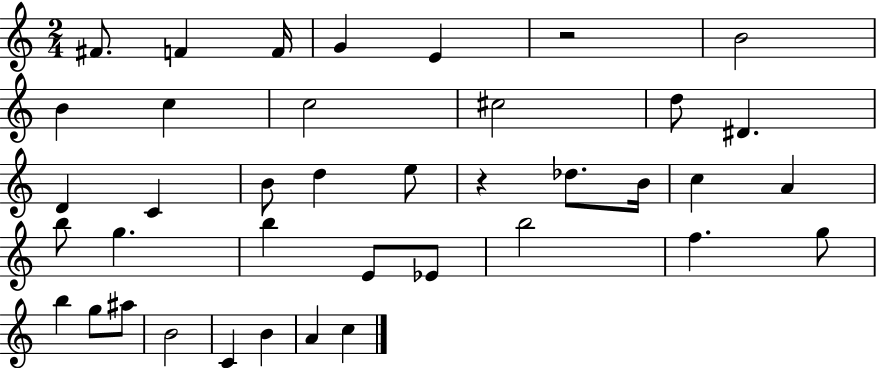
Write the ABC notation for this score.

X:1
T:
M:2/4
L:1/8
K:C
^F3/2 =F2 =F/2 | G2 E2 | z4 | B4 |
B2 c2 | c4 | ^c4 | d ^D3 |
D2 C2 | B d2 e | z2 _d3/2 B/2 | c2 A2 |
b g3 | b2 E _E | b4 | f3 g |
b2 g ^a | B4 | C2 B2 | A2 c2 |]